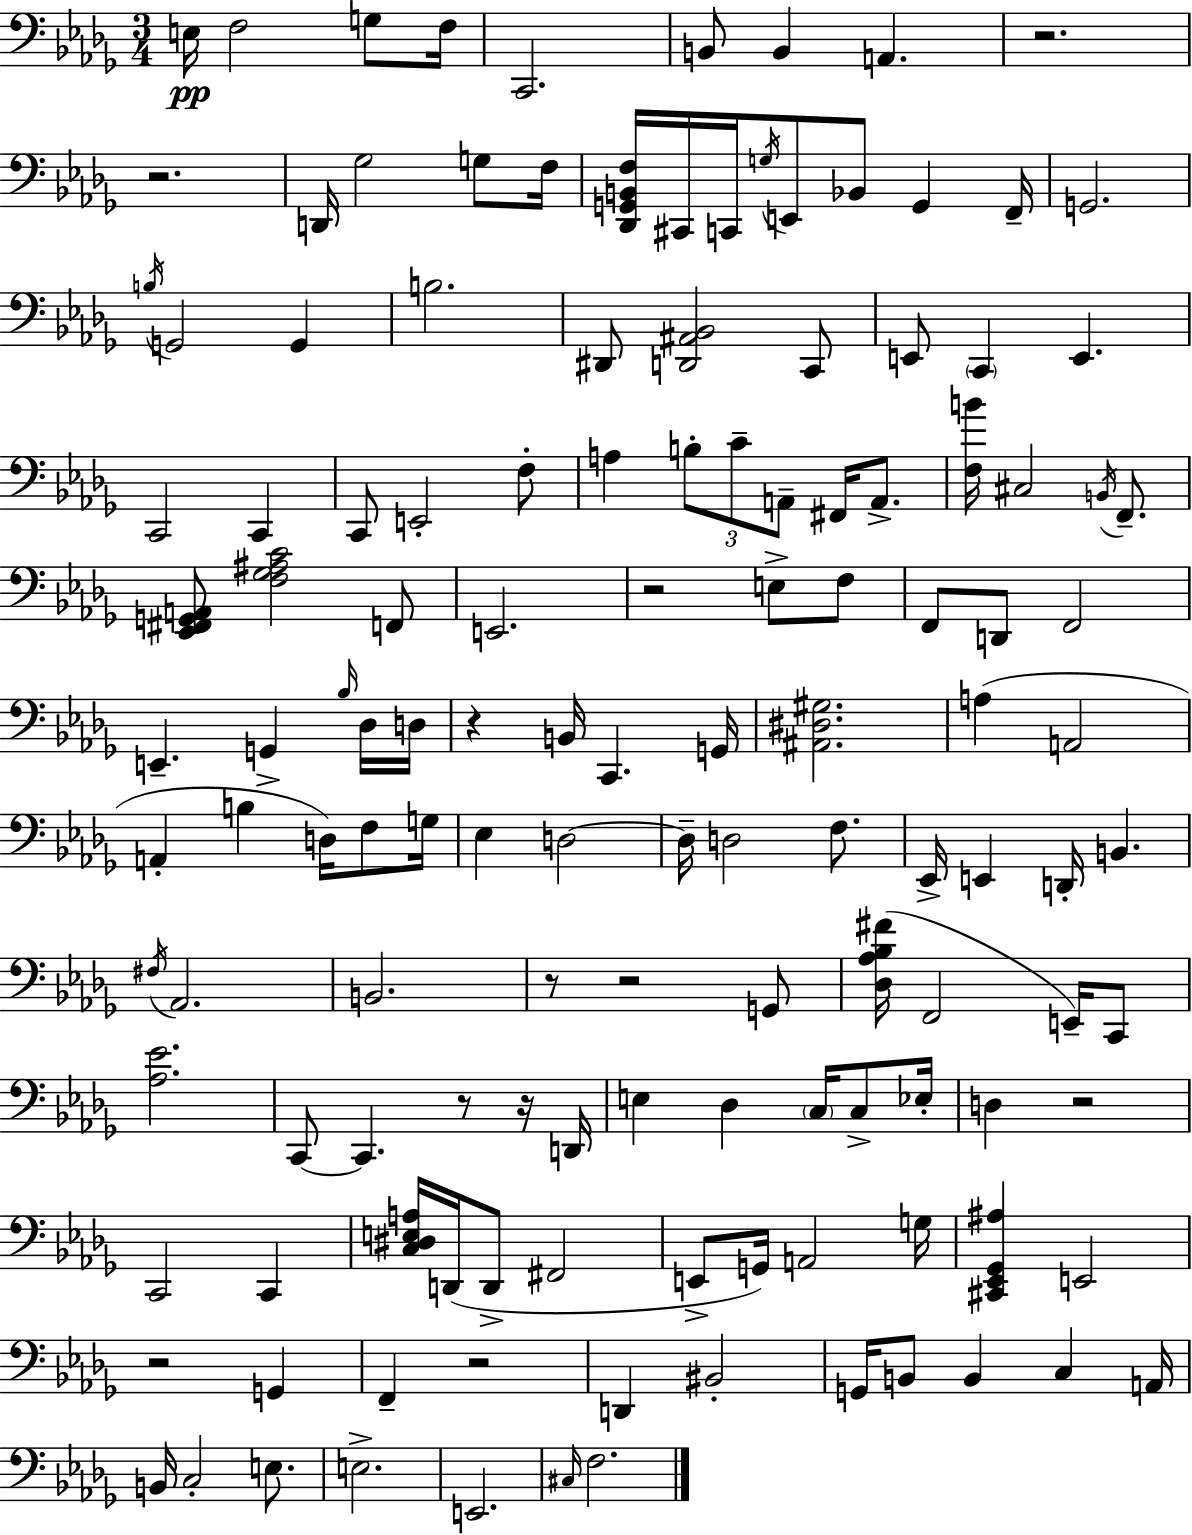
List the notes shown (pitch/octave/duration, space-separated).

E3/s F3/h G3/e F3/s C2/h. B2/e B2/q A2/q. R/h. R/h. D2/s Gb3/h G3/e F3/s [Db2,G2,B2,F3]/s C#2/s C2/s {G3/s} E2/e Bb2/e G2/q F2/s G2/h. {B3/s} G2/h G2/q B3/h. D#2/e [D2,A#2,Bb2]/h C2/e E2/e C2/q E2/q. C2/h C2/q C2/e E2/h F3/e A3/q 3(B3/e C4/e A2/e) F#2/s A2/e. [F3,B4]/s C#3/h {B2/s} F2/e. [Eb2,F#2,G2,A2]/e [F3,Gb3,A#3,C4]/h F2/e E2/h. R/h E3/e F3/e F2/e D2/e F2/h E2/q. G2/q {Bb3/s} Db3/s D3/s R/q B2/s C2/q. G2/s [A#2,D#3,G#3]/h. A3/q A2/h A2/q B3/q D3/s F3/e G3/s Eb3/q D3/h D3/s D3/h F3/e. Eb2/s E2/q D2/s B2/q. {F#3/s} Ab2/h. B2/h. R/e R/h G2/e [Db3,Ab3,Bb3,F#4]/s F2/h E2/s C2/e [Ab3,Eb4]/h. C2/e C2/q. R/e R/s D2/s E3/q Db3/q C3/s C3/e Eb3/s D3/q R/h C2/h C2/q [C3,D#3,E3,A3]/s D2/s D2/e F#2/h E2/e G2/s A2/h G3/s [C#2,Eb2,Gb2,A#3]/q E2/h R/h G2/q F2/q R/h D2/q B#2/h G2/s B2/e B2/q C3/q A2/s B2/s C3/h E3/e. E3/h. E2/h. {C#3/s} F3/h.